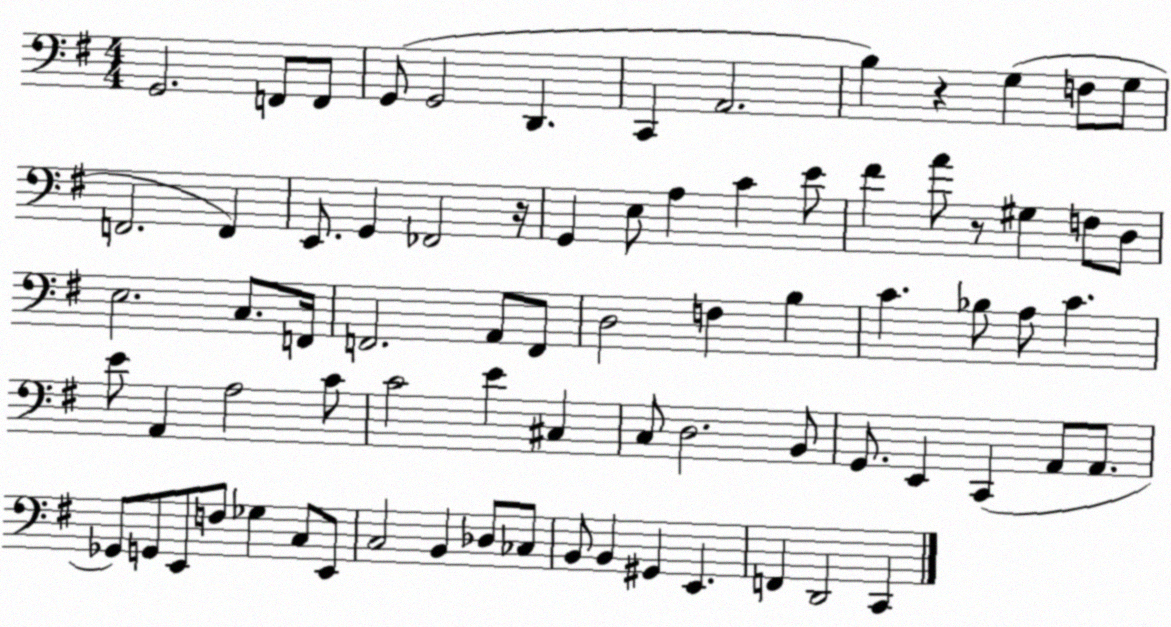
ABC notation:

X:1
T:
M:4/4
L:1/8
K:G clef=bass
G,,6 =F,, =F,, | (G,, G,,4 D,,3 | C,,2 A,,6 | B,2) z2 (G,2 =F, G, |
=F,,6 =F,,2) | E,,3/2 G,,2 _F,,4 z/2 | G,,2 E, A,2 C2 E | F2 A z ^G,2 =F, D, |
E,6 C,3/2 =F,,/2 | =F,,6 A,, =F,, | D,4 =F,2 B,2 | C3 _B, A, C3 |
E A,,2 A,4 C | C4 E2 ^C,2 | C, D,6 B,, | G,,3/2 E,,2 (C,,2 A,, A,,3/2 |
_G,,) =G,, E,, =F, _G,2 C, E,, | C,4 B,,2 _D, _C, | B,, B,,2 ^G,,2 E,,3 | =F,,2 D,,4 C,,2 |]